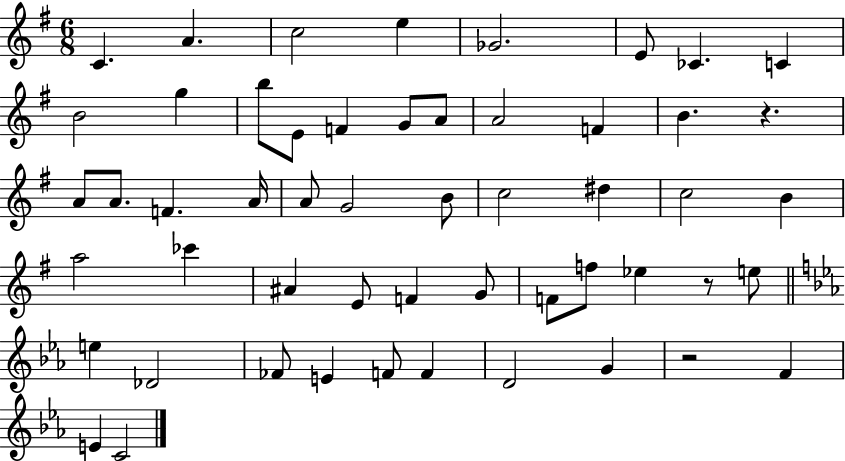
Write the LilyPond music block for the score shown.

{
  \clef treble
  \numericTimeSignature
  \time 6/8
  \key g \major
  c'4. a'4. | c''2 e''4 | ges'2. | e'8 ces'4. c'4 | \break b'2 g''4 | b''8 e'8 f'4 g'8 a'8 | a'2 f'4 | b'4. r4. | \break a'8 a'8. f'4. a'16 | a'8 g'2 b'8 | c''2 dis''4 | c''2 b'4 | \break a''2 ces'''4 | ais'4 e'8 f'4 g'8 | f'8 f''8 ees''4 r8 e''8 | \bar "||" \break \key ees \major e''4 des'2 | fes'8 e'4 f'8 f'4 | d'2 g'4 | r2 f'4 | \break e'4 c'2 | \bar "|."
}